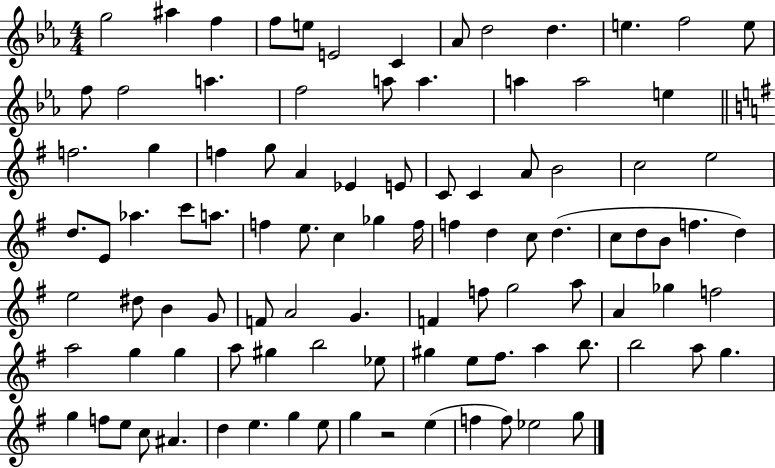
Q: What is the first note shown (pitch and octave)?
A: G5